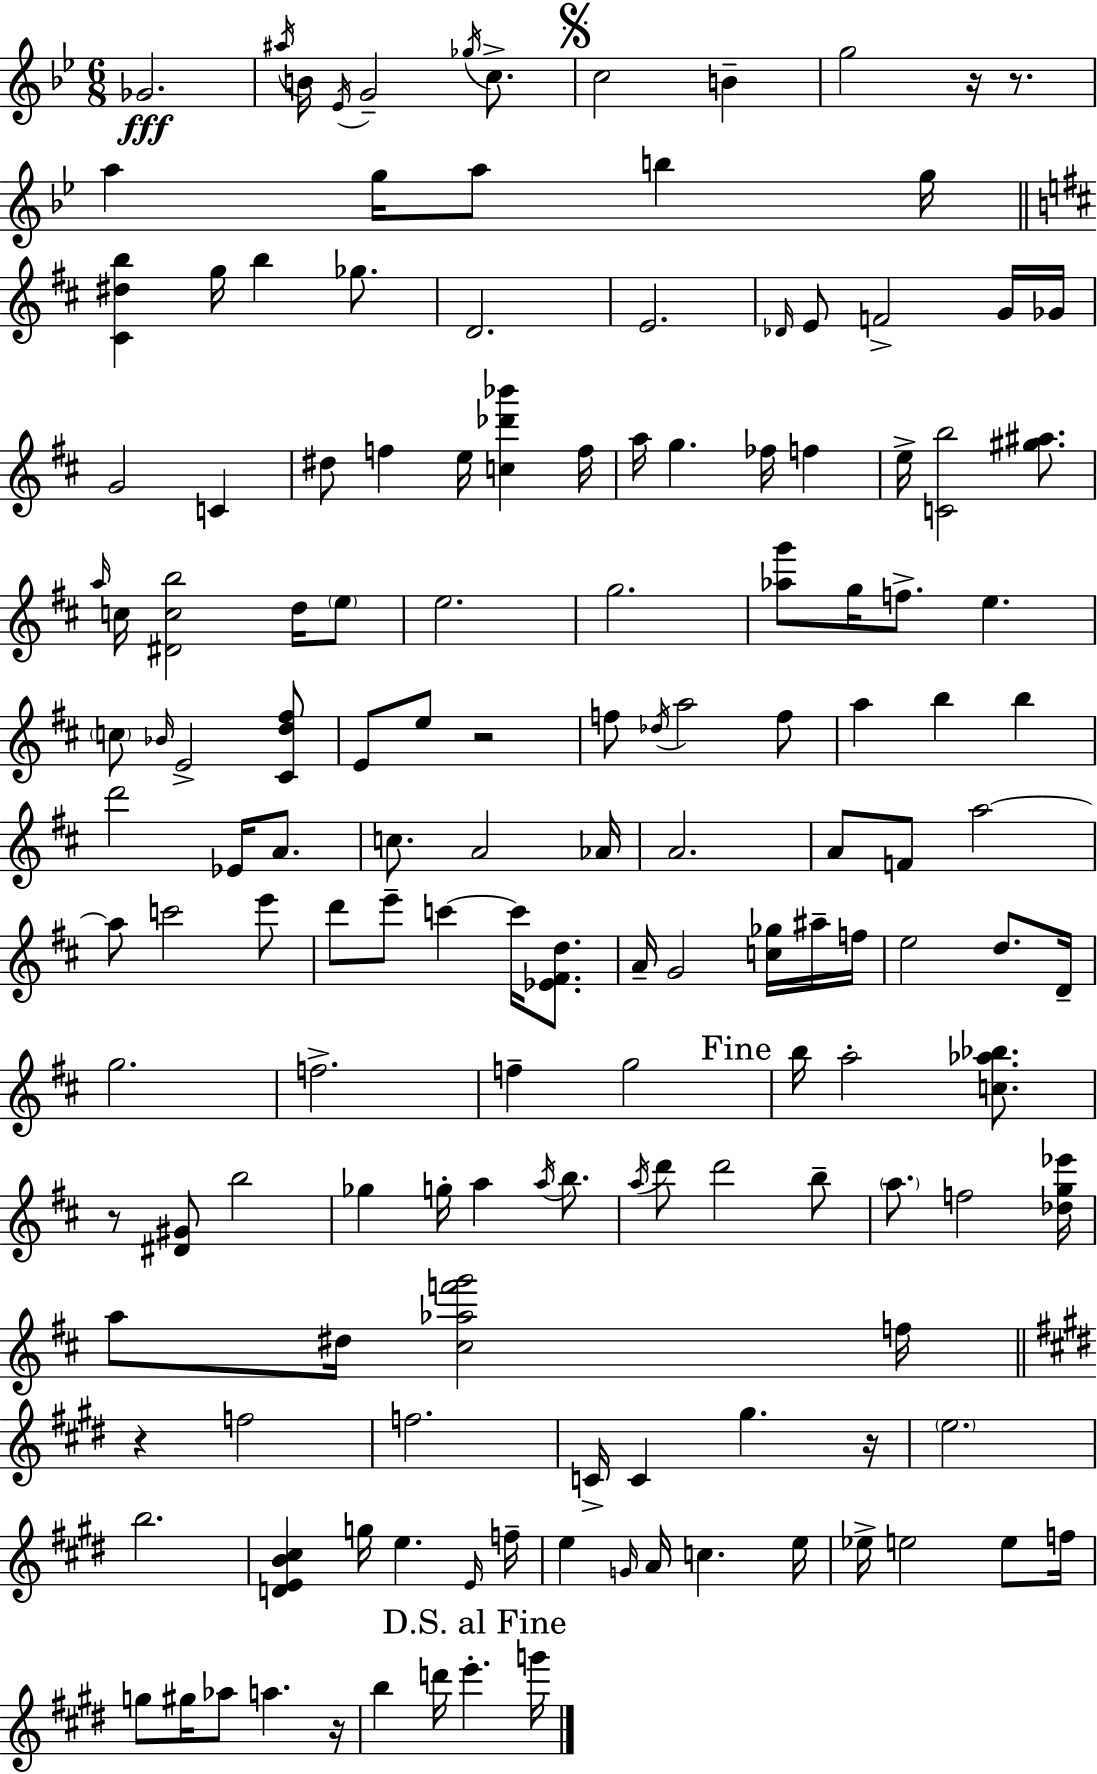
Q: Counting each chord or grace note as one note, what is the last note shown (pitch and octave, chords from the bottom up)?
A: G6